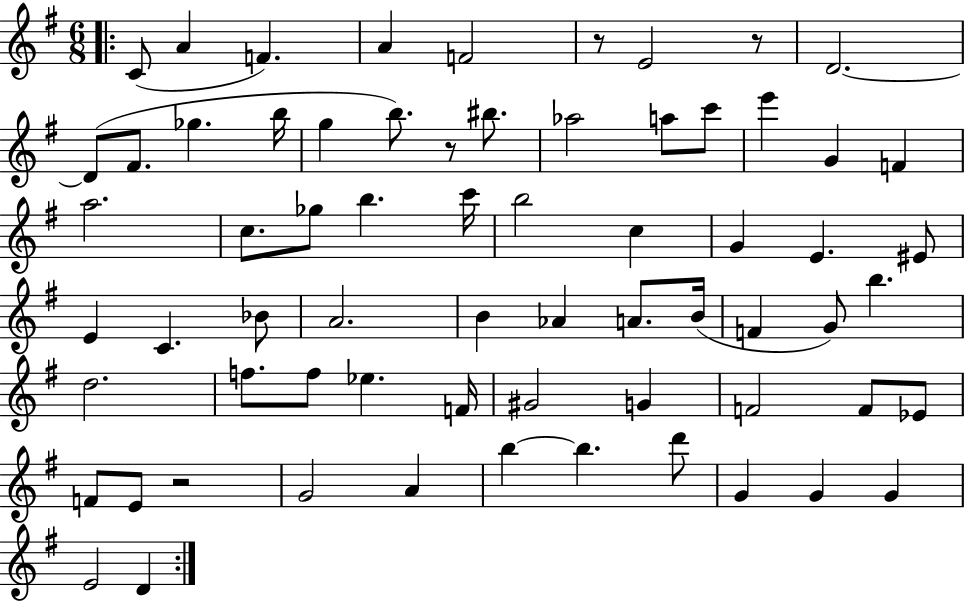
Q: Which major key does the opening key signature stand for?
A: G major